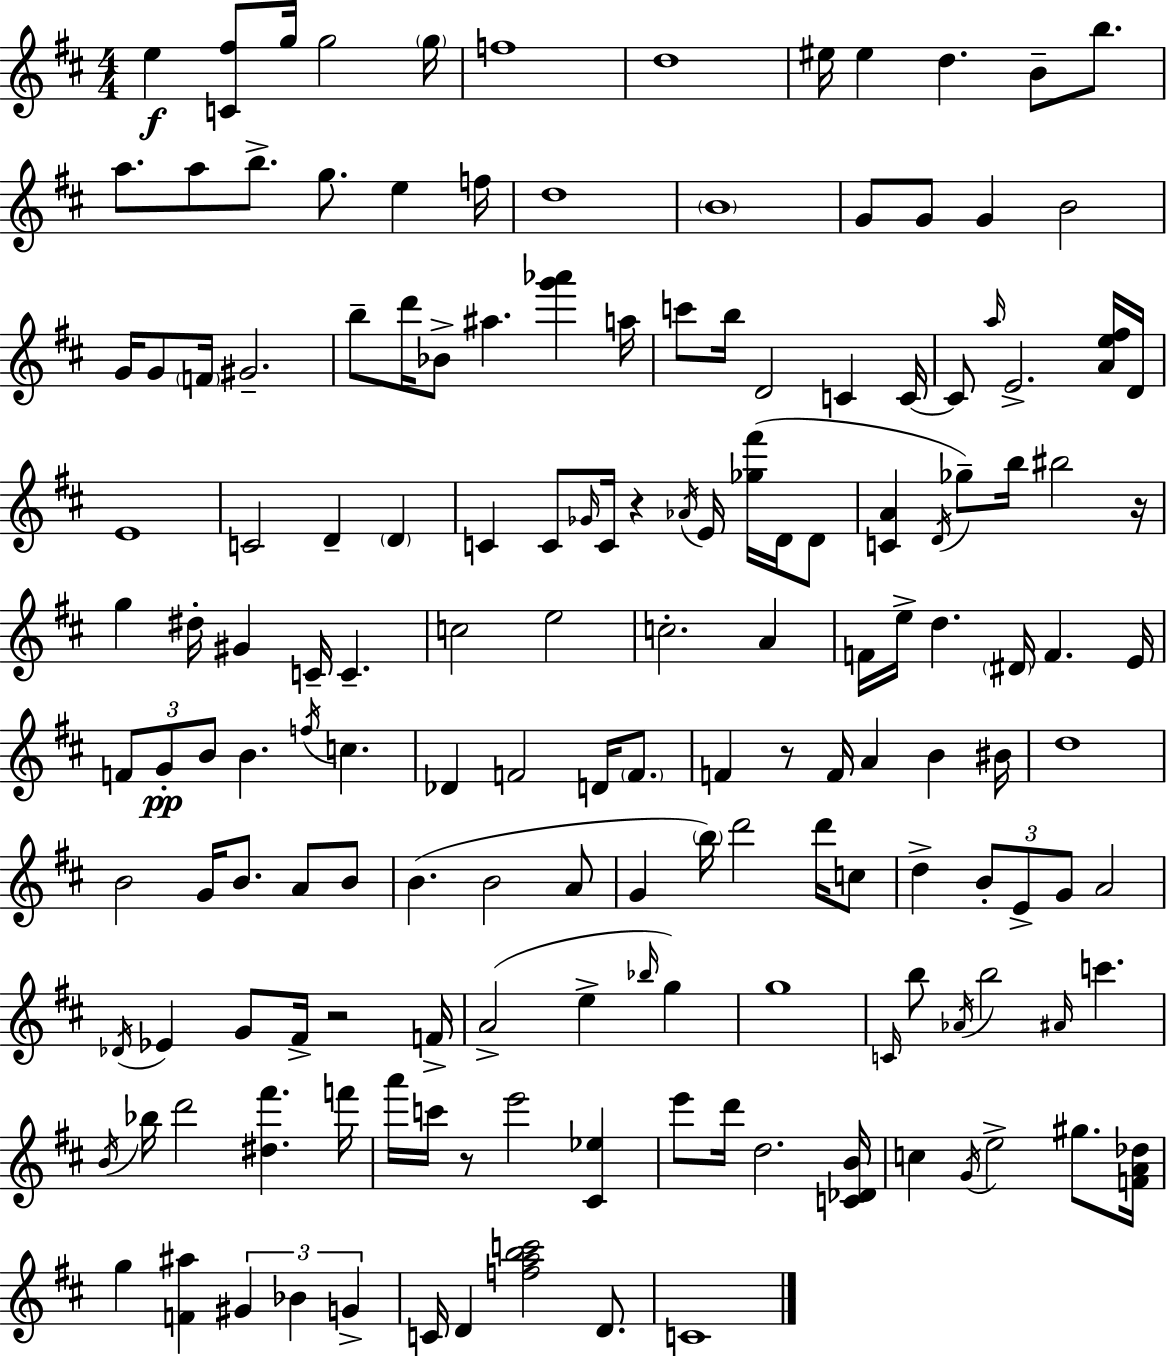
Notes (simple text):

E5/q [C4,F#5]/e G5/s G5/h G5/s F5/w D5/w E#5/s E#5/q D5/q. B4/e B5/e. A5/e. A5/e B5/e. G5/e. E5/q F5/s D5/w B4/w G4/e G4/e G4/q B4/h G4/s G4/e F4/s G#4/h. B5/e D6/s Bb4/e A#5/q. [G6,Ab6]/q A5/s C6/e B5/s D4/h C4/q C4/s C4/e {A5/s} E4/h. [A4,E5,F#5]/s D4/s E4/w C4/h D4/q D4/q C4/q C4/e {Gb4/s} C4/s R/q {Ab4/s} E4/s [Gb5,F#6]/s D4/s D4/e [C4,A4]/q {D4/s} Gb5/e B5/s B#5/h R/s G5/q D#5/s G#4/q C4/s C4/q. C5/h E5/h C5/h. A4/q F4/s E5/s D5/q. D#4/s F4/q. E4/s 3(F4/e G4/e B4/e) B4/q. {F5/s} C5/q. Db4/q F4/h D4/s F4/e. F4/q R/e F4/s A4/q B4/q B#4/s D5/w B4/h G4/s B4/e. A4/e B4/e B4/q. B4/h A4/e G4/q B5/s D6/h D6/s C5/e D5/q 3(B4/e E4/e G4/e) A4/h {Db4/s} Eb4/q G4/e F#4/s R/h F4/s A4/h E5/q {Bb5/s} G5/q G5/w {C4/s} B5/e {Ab4/s} B5/h {A#4/s} C6/q. {B4/s} Bb5/s D6/h [D#5,F#6]/q. F6/s A6/s C6/s R/e E6/h [C#4,Eb5]/q E6/e D6/s D5/h. [C4,Db4,B4]/s C5/q {G4/s} E5/h G#5/e. [F4,A4,Db5]/s G5/q [F4,A#5]/q 3(G#4/q Bb4/q G4/q) C4/s D4/q [F5,A5,B5,C6]/h D4/e. C4/w